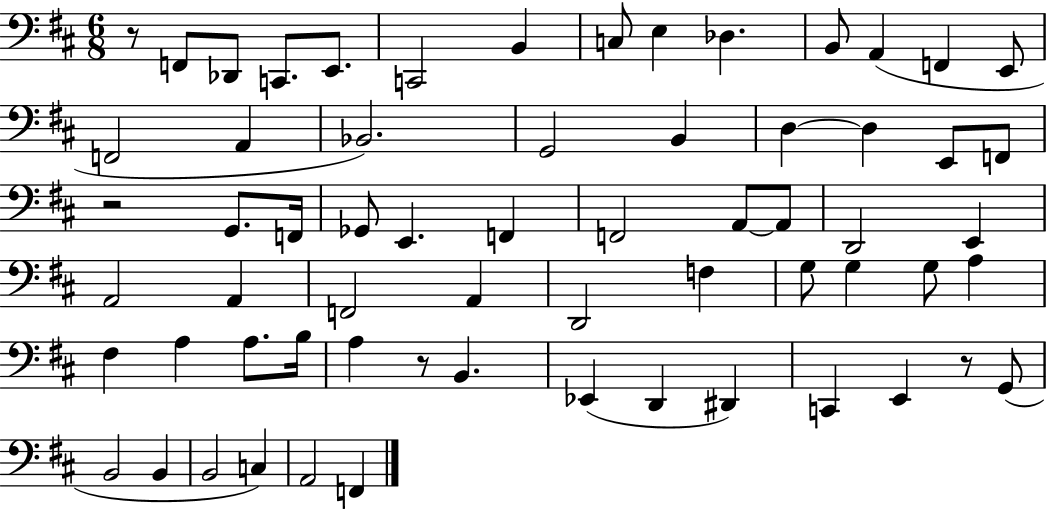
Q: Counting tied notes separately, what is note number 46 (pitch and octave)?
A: B3